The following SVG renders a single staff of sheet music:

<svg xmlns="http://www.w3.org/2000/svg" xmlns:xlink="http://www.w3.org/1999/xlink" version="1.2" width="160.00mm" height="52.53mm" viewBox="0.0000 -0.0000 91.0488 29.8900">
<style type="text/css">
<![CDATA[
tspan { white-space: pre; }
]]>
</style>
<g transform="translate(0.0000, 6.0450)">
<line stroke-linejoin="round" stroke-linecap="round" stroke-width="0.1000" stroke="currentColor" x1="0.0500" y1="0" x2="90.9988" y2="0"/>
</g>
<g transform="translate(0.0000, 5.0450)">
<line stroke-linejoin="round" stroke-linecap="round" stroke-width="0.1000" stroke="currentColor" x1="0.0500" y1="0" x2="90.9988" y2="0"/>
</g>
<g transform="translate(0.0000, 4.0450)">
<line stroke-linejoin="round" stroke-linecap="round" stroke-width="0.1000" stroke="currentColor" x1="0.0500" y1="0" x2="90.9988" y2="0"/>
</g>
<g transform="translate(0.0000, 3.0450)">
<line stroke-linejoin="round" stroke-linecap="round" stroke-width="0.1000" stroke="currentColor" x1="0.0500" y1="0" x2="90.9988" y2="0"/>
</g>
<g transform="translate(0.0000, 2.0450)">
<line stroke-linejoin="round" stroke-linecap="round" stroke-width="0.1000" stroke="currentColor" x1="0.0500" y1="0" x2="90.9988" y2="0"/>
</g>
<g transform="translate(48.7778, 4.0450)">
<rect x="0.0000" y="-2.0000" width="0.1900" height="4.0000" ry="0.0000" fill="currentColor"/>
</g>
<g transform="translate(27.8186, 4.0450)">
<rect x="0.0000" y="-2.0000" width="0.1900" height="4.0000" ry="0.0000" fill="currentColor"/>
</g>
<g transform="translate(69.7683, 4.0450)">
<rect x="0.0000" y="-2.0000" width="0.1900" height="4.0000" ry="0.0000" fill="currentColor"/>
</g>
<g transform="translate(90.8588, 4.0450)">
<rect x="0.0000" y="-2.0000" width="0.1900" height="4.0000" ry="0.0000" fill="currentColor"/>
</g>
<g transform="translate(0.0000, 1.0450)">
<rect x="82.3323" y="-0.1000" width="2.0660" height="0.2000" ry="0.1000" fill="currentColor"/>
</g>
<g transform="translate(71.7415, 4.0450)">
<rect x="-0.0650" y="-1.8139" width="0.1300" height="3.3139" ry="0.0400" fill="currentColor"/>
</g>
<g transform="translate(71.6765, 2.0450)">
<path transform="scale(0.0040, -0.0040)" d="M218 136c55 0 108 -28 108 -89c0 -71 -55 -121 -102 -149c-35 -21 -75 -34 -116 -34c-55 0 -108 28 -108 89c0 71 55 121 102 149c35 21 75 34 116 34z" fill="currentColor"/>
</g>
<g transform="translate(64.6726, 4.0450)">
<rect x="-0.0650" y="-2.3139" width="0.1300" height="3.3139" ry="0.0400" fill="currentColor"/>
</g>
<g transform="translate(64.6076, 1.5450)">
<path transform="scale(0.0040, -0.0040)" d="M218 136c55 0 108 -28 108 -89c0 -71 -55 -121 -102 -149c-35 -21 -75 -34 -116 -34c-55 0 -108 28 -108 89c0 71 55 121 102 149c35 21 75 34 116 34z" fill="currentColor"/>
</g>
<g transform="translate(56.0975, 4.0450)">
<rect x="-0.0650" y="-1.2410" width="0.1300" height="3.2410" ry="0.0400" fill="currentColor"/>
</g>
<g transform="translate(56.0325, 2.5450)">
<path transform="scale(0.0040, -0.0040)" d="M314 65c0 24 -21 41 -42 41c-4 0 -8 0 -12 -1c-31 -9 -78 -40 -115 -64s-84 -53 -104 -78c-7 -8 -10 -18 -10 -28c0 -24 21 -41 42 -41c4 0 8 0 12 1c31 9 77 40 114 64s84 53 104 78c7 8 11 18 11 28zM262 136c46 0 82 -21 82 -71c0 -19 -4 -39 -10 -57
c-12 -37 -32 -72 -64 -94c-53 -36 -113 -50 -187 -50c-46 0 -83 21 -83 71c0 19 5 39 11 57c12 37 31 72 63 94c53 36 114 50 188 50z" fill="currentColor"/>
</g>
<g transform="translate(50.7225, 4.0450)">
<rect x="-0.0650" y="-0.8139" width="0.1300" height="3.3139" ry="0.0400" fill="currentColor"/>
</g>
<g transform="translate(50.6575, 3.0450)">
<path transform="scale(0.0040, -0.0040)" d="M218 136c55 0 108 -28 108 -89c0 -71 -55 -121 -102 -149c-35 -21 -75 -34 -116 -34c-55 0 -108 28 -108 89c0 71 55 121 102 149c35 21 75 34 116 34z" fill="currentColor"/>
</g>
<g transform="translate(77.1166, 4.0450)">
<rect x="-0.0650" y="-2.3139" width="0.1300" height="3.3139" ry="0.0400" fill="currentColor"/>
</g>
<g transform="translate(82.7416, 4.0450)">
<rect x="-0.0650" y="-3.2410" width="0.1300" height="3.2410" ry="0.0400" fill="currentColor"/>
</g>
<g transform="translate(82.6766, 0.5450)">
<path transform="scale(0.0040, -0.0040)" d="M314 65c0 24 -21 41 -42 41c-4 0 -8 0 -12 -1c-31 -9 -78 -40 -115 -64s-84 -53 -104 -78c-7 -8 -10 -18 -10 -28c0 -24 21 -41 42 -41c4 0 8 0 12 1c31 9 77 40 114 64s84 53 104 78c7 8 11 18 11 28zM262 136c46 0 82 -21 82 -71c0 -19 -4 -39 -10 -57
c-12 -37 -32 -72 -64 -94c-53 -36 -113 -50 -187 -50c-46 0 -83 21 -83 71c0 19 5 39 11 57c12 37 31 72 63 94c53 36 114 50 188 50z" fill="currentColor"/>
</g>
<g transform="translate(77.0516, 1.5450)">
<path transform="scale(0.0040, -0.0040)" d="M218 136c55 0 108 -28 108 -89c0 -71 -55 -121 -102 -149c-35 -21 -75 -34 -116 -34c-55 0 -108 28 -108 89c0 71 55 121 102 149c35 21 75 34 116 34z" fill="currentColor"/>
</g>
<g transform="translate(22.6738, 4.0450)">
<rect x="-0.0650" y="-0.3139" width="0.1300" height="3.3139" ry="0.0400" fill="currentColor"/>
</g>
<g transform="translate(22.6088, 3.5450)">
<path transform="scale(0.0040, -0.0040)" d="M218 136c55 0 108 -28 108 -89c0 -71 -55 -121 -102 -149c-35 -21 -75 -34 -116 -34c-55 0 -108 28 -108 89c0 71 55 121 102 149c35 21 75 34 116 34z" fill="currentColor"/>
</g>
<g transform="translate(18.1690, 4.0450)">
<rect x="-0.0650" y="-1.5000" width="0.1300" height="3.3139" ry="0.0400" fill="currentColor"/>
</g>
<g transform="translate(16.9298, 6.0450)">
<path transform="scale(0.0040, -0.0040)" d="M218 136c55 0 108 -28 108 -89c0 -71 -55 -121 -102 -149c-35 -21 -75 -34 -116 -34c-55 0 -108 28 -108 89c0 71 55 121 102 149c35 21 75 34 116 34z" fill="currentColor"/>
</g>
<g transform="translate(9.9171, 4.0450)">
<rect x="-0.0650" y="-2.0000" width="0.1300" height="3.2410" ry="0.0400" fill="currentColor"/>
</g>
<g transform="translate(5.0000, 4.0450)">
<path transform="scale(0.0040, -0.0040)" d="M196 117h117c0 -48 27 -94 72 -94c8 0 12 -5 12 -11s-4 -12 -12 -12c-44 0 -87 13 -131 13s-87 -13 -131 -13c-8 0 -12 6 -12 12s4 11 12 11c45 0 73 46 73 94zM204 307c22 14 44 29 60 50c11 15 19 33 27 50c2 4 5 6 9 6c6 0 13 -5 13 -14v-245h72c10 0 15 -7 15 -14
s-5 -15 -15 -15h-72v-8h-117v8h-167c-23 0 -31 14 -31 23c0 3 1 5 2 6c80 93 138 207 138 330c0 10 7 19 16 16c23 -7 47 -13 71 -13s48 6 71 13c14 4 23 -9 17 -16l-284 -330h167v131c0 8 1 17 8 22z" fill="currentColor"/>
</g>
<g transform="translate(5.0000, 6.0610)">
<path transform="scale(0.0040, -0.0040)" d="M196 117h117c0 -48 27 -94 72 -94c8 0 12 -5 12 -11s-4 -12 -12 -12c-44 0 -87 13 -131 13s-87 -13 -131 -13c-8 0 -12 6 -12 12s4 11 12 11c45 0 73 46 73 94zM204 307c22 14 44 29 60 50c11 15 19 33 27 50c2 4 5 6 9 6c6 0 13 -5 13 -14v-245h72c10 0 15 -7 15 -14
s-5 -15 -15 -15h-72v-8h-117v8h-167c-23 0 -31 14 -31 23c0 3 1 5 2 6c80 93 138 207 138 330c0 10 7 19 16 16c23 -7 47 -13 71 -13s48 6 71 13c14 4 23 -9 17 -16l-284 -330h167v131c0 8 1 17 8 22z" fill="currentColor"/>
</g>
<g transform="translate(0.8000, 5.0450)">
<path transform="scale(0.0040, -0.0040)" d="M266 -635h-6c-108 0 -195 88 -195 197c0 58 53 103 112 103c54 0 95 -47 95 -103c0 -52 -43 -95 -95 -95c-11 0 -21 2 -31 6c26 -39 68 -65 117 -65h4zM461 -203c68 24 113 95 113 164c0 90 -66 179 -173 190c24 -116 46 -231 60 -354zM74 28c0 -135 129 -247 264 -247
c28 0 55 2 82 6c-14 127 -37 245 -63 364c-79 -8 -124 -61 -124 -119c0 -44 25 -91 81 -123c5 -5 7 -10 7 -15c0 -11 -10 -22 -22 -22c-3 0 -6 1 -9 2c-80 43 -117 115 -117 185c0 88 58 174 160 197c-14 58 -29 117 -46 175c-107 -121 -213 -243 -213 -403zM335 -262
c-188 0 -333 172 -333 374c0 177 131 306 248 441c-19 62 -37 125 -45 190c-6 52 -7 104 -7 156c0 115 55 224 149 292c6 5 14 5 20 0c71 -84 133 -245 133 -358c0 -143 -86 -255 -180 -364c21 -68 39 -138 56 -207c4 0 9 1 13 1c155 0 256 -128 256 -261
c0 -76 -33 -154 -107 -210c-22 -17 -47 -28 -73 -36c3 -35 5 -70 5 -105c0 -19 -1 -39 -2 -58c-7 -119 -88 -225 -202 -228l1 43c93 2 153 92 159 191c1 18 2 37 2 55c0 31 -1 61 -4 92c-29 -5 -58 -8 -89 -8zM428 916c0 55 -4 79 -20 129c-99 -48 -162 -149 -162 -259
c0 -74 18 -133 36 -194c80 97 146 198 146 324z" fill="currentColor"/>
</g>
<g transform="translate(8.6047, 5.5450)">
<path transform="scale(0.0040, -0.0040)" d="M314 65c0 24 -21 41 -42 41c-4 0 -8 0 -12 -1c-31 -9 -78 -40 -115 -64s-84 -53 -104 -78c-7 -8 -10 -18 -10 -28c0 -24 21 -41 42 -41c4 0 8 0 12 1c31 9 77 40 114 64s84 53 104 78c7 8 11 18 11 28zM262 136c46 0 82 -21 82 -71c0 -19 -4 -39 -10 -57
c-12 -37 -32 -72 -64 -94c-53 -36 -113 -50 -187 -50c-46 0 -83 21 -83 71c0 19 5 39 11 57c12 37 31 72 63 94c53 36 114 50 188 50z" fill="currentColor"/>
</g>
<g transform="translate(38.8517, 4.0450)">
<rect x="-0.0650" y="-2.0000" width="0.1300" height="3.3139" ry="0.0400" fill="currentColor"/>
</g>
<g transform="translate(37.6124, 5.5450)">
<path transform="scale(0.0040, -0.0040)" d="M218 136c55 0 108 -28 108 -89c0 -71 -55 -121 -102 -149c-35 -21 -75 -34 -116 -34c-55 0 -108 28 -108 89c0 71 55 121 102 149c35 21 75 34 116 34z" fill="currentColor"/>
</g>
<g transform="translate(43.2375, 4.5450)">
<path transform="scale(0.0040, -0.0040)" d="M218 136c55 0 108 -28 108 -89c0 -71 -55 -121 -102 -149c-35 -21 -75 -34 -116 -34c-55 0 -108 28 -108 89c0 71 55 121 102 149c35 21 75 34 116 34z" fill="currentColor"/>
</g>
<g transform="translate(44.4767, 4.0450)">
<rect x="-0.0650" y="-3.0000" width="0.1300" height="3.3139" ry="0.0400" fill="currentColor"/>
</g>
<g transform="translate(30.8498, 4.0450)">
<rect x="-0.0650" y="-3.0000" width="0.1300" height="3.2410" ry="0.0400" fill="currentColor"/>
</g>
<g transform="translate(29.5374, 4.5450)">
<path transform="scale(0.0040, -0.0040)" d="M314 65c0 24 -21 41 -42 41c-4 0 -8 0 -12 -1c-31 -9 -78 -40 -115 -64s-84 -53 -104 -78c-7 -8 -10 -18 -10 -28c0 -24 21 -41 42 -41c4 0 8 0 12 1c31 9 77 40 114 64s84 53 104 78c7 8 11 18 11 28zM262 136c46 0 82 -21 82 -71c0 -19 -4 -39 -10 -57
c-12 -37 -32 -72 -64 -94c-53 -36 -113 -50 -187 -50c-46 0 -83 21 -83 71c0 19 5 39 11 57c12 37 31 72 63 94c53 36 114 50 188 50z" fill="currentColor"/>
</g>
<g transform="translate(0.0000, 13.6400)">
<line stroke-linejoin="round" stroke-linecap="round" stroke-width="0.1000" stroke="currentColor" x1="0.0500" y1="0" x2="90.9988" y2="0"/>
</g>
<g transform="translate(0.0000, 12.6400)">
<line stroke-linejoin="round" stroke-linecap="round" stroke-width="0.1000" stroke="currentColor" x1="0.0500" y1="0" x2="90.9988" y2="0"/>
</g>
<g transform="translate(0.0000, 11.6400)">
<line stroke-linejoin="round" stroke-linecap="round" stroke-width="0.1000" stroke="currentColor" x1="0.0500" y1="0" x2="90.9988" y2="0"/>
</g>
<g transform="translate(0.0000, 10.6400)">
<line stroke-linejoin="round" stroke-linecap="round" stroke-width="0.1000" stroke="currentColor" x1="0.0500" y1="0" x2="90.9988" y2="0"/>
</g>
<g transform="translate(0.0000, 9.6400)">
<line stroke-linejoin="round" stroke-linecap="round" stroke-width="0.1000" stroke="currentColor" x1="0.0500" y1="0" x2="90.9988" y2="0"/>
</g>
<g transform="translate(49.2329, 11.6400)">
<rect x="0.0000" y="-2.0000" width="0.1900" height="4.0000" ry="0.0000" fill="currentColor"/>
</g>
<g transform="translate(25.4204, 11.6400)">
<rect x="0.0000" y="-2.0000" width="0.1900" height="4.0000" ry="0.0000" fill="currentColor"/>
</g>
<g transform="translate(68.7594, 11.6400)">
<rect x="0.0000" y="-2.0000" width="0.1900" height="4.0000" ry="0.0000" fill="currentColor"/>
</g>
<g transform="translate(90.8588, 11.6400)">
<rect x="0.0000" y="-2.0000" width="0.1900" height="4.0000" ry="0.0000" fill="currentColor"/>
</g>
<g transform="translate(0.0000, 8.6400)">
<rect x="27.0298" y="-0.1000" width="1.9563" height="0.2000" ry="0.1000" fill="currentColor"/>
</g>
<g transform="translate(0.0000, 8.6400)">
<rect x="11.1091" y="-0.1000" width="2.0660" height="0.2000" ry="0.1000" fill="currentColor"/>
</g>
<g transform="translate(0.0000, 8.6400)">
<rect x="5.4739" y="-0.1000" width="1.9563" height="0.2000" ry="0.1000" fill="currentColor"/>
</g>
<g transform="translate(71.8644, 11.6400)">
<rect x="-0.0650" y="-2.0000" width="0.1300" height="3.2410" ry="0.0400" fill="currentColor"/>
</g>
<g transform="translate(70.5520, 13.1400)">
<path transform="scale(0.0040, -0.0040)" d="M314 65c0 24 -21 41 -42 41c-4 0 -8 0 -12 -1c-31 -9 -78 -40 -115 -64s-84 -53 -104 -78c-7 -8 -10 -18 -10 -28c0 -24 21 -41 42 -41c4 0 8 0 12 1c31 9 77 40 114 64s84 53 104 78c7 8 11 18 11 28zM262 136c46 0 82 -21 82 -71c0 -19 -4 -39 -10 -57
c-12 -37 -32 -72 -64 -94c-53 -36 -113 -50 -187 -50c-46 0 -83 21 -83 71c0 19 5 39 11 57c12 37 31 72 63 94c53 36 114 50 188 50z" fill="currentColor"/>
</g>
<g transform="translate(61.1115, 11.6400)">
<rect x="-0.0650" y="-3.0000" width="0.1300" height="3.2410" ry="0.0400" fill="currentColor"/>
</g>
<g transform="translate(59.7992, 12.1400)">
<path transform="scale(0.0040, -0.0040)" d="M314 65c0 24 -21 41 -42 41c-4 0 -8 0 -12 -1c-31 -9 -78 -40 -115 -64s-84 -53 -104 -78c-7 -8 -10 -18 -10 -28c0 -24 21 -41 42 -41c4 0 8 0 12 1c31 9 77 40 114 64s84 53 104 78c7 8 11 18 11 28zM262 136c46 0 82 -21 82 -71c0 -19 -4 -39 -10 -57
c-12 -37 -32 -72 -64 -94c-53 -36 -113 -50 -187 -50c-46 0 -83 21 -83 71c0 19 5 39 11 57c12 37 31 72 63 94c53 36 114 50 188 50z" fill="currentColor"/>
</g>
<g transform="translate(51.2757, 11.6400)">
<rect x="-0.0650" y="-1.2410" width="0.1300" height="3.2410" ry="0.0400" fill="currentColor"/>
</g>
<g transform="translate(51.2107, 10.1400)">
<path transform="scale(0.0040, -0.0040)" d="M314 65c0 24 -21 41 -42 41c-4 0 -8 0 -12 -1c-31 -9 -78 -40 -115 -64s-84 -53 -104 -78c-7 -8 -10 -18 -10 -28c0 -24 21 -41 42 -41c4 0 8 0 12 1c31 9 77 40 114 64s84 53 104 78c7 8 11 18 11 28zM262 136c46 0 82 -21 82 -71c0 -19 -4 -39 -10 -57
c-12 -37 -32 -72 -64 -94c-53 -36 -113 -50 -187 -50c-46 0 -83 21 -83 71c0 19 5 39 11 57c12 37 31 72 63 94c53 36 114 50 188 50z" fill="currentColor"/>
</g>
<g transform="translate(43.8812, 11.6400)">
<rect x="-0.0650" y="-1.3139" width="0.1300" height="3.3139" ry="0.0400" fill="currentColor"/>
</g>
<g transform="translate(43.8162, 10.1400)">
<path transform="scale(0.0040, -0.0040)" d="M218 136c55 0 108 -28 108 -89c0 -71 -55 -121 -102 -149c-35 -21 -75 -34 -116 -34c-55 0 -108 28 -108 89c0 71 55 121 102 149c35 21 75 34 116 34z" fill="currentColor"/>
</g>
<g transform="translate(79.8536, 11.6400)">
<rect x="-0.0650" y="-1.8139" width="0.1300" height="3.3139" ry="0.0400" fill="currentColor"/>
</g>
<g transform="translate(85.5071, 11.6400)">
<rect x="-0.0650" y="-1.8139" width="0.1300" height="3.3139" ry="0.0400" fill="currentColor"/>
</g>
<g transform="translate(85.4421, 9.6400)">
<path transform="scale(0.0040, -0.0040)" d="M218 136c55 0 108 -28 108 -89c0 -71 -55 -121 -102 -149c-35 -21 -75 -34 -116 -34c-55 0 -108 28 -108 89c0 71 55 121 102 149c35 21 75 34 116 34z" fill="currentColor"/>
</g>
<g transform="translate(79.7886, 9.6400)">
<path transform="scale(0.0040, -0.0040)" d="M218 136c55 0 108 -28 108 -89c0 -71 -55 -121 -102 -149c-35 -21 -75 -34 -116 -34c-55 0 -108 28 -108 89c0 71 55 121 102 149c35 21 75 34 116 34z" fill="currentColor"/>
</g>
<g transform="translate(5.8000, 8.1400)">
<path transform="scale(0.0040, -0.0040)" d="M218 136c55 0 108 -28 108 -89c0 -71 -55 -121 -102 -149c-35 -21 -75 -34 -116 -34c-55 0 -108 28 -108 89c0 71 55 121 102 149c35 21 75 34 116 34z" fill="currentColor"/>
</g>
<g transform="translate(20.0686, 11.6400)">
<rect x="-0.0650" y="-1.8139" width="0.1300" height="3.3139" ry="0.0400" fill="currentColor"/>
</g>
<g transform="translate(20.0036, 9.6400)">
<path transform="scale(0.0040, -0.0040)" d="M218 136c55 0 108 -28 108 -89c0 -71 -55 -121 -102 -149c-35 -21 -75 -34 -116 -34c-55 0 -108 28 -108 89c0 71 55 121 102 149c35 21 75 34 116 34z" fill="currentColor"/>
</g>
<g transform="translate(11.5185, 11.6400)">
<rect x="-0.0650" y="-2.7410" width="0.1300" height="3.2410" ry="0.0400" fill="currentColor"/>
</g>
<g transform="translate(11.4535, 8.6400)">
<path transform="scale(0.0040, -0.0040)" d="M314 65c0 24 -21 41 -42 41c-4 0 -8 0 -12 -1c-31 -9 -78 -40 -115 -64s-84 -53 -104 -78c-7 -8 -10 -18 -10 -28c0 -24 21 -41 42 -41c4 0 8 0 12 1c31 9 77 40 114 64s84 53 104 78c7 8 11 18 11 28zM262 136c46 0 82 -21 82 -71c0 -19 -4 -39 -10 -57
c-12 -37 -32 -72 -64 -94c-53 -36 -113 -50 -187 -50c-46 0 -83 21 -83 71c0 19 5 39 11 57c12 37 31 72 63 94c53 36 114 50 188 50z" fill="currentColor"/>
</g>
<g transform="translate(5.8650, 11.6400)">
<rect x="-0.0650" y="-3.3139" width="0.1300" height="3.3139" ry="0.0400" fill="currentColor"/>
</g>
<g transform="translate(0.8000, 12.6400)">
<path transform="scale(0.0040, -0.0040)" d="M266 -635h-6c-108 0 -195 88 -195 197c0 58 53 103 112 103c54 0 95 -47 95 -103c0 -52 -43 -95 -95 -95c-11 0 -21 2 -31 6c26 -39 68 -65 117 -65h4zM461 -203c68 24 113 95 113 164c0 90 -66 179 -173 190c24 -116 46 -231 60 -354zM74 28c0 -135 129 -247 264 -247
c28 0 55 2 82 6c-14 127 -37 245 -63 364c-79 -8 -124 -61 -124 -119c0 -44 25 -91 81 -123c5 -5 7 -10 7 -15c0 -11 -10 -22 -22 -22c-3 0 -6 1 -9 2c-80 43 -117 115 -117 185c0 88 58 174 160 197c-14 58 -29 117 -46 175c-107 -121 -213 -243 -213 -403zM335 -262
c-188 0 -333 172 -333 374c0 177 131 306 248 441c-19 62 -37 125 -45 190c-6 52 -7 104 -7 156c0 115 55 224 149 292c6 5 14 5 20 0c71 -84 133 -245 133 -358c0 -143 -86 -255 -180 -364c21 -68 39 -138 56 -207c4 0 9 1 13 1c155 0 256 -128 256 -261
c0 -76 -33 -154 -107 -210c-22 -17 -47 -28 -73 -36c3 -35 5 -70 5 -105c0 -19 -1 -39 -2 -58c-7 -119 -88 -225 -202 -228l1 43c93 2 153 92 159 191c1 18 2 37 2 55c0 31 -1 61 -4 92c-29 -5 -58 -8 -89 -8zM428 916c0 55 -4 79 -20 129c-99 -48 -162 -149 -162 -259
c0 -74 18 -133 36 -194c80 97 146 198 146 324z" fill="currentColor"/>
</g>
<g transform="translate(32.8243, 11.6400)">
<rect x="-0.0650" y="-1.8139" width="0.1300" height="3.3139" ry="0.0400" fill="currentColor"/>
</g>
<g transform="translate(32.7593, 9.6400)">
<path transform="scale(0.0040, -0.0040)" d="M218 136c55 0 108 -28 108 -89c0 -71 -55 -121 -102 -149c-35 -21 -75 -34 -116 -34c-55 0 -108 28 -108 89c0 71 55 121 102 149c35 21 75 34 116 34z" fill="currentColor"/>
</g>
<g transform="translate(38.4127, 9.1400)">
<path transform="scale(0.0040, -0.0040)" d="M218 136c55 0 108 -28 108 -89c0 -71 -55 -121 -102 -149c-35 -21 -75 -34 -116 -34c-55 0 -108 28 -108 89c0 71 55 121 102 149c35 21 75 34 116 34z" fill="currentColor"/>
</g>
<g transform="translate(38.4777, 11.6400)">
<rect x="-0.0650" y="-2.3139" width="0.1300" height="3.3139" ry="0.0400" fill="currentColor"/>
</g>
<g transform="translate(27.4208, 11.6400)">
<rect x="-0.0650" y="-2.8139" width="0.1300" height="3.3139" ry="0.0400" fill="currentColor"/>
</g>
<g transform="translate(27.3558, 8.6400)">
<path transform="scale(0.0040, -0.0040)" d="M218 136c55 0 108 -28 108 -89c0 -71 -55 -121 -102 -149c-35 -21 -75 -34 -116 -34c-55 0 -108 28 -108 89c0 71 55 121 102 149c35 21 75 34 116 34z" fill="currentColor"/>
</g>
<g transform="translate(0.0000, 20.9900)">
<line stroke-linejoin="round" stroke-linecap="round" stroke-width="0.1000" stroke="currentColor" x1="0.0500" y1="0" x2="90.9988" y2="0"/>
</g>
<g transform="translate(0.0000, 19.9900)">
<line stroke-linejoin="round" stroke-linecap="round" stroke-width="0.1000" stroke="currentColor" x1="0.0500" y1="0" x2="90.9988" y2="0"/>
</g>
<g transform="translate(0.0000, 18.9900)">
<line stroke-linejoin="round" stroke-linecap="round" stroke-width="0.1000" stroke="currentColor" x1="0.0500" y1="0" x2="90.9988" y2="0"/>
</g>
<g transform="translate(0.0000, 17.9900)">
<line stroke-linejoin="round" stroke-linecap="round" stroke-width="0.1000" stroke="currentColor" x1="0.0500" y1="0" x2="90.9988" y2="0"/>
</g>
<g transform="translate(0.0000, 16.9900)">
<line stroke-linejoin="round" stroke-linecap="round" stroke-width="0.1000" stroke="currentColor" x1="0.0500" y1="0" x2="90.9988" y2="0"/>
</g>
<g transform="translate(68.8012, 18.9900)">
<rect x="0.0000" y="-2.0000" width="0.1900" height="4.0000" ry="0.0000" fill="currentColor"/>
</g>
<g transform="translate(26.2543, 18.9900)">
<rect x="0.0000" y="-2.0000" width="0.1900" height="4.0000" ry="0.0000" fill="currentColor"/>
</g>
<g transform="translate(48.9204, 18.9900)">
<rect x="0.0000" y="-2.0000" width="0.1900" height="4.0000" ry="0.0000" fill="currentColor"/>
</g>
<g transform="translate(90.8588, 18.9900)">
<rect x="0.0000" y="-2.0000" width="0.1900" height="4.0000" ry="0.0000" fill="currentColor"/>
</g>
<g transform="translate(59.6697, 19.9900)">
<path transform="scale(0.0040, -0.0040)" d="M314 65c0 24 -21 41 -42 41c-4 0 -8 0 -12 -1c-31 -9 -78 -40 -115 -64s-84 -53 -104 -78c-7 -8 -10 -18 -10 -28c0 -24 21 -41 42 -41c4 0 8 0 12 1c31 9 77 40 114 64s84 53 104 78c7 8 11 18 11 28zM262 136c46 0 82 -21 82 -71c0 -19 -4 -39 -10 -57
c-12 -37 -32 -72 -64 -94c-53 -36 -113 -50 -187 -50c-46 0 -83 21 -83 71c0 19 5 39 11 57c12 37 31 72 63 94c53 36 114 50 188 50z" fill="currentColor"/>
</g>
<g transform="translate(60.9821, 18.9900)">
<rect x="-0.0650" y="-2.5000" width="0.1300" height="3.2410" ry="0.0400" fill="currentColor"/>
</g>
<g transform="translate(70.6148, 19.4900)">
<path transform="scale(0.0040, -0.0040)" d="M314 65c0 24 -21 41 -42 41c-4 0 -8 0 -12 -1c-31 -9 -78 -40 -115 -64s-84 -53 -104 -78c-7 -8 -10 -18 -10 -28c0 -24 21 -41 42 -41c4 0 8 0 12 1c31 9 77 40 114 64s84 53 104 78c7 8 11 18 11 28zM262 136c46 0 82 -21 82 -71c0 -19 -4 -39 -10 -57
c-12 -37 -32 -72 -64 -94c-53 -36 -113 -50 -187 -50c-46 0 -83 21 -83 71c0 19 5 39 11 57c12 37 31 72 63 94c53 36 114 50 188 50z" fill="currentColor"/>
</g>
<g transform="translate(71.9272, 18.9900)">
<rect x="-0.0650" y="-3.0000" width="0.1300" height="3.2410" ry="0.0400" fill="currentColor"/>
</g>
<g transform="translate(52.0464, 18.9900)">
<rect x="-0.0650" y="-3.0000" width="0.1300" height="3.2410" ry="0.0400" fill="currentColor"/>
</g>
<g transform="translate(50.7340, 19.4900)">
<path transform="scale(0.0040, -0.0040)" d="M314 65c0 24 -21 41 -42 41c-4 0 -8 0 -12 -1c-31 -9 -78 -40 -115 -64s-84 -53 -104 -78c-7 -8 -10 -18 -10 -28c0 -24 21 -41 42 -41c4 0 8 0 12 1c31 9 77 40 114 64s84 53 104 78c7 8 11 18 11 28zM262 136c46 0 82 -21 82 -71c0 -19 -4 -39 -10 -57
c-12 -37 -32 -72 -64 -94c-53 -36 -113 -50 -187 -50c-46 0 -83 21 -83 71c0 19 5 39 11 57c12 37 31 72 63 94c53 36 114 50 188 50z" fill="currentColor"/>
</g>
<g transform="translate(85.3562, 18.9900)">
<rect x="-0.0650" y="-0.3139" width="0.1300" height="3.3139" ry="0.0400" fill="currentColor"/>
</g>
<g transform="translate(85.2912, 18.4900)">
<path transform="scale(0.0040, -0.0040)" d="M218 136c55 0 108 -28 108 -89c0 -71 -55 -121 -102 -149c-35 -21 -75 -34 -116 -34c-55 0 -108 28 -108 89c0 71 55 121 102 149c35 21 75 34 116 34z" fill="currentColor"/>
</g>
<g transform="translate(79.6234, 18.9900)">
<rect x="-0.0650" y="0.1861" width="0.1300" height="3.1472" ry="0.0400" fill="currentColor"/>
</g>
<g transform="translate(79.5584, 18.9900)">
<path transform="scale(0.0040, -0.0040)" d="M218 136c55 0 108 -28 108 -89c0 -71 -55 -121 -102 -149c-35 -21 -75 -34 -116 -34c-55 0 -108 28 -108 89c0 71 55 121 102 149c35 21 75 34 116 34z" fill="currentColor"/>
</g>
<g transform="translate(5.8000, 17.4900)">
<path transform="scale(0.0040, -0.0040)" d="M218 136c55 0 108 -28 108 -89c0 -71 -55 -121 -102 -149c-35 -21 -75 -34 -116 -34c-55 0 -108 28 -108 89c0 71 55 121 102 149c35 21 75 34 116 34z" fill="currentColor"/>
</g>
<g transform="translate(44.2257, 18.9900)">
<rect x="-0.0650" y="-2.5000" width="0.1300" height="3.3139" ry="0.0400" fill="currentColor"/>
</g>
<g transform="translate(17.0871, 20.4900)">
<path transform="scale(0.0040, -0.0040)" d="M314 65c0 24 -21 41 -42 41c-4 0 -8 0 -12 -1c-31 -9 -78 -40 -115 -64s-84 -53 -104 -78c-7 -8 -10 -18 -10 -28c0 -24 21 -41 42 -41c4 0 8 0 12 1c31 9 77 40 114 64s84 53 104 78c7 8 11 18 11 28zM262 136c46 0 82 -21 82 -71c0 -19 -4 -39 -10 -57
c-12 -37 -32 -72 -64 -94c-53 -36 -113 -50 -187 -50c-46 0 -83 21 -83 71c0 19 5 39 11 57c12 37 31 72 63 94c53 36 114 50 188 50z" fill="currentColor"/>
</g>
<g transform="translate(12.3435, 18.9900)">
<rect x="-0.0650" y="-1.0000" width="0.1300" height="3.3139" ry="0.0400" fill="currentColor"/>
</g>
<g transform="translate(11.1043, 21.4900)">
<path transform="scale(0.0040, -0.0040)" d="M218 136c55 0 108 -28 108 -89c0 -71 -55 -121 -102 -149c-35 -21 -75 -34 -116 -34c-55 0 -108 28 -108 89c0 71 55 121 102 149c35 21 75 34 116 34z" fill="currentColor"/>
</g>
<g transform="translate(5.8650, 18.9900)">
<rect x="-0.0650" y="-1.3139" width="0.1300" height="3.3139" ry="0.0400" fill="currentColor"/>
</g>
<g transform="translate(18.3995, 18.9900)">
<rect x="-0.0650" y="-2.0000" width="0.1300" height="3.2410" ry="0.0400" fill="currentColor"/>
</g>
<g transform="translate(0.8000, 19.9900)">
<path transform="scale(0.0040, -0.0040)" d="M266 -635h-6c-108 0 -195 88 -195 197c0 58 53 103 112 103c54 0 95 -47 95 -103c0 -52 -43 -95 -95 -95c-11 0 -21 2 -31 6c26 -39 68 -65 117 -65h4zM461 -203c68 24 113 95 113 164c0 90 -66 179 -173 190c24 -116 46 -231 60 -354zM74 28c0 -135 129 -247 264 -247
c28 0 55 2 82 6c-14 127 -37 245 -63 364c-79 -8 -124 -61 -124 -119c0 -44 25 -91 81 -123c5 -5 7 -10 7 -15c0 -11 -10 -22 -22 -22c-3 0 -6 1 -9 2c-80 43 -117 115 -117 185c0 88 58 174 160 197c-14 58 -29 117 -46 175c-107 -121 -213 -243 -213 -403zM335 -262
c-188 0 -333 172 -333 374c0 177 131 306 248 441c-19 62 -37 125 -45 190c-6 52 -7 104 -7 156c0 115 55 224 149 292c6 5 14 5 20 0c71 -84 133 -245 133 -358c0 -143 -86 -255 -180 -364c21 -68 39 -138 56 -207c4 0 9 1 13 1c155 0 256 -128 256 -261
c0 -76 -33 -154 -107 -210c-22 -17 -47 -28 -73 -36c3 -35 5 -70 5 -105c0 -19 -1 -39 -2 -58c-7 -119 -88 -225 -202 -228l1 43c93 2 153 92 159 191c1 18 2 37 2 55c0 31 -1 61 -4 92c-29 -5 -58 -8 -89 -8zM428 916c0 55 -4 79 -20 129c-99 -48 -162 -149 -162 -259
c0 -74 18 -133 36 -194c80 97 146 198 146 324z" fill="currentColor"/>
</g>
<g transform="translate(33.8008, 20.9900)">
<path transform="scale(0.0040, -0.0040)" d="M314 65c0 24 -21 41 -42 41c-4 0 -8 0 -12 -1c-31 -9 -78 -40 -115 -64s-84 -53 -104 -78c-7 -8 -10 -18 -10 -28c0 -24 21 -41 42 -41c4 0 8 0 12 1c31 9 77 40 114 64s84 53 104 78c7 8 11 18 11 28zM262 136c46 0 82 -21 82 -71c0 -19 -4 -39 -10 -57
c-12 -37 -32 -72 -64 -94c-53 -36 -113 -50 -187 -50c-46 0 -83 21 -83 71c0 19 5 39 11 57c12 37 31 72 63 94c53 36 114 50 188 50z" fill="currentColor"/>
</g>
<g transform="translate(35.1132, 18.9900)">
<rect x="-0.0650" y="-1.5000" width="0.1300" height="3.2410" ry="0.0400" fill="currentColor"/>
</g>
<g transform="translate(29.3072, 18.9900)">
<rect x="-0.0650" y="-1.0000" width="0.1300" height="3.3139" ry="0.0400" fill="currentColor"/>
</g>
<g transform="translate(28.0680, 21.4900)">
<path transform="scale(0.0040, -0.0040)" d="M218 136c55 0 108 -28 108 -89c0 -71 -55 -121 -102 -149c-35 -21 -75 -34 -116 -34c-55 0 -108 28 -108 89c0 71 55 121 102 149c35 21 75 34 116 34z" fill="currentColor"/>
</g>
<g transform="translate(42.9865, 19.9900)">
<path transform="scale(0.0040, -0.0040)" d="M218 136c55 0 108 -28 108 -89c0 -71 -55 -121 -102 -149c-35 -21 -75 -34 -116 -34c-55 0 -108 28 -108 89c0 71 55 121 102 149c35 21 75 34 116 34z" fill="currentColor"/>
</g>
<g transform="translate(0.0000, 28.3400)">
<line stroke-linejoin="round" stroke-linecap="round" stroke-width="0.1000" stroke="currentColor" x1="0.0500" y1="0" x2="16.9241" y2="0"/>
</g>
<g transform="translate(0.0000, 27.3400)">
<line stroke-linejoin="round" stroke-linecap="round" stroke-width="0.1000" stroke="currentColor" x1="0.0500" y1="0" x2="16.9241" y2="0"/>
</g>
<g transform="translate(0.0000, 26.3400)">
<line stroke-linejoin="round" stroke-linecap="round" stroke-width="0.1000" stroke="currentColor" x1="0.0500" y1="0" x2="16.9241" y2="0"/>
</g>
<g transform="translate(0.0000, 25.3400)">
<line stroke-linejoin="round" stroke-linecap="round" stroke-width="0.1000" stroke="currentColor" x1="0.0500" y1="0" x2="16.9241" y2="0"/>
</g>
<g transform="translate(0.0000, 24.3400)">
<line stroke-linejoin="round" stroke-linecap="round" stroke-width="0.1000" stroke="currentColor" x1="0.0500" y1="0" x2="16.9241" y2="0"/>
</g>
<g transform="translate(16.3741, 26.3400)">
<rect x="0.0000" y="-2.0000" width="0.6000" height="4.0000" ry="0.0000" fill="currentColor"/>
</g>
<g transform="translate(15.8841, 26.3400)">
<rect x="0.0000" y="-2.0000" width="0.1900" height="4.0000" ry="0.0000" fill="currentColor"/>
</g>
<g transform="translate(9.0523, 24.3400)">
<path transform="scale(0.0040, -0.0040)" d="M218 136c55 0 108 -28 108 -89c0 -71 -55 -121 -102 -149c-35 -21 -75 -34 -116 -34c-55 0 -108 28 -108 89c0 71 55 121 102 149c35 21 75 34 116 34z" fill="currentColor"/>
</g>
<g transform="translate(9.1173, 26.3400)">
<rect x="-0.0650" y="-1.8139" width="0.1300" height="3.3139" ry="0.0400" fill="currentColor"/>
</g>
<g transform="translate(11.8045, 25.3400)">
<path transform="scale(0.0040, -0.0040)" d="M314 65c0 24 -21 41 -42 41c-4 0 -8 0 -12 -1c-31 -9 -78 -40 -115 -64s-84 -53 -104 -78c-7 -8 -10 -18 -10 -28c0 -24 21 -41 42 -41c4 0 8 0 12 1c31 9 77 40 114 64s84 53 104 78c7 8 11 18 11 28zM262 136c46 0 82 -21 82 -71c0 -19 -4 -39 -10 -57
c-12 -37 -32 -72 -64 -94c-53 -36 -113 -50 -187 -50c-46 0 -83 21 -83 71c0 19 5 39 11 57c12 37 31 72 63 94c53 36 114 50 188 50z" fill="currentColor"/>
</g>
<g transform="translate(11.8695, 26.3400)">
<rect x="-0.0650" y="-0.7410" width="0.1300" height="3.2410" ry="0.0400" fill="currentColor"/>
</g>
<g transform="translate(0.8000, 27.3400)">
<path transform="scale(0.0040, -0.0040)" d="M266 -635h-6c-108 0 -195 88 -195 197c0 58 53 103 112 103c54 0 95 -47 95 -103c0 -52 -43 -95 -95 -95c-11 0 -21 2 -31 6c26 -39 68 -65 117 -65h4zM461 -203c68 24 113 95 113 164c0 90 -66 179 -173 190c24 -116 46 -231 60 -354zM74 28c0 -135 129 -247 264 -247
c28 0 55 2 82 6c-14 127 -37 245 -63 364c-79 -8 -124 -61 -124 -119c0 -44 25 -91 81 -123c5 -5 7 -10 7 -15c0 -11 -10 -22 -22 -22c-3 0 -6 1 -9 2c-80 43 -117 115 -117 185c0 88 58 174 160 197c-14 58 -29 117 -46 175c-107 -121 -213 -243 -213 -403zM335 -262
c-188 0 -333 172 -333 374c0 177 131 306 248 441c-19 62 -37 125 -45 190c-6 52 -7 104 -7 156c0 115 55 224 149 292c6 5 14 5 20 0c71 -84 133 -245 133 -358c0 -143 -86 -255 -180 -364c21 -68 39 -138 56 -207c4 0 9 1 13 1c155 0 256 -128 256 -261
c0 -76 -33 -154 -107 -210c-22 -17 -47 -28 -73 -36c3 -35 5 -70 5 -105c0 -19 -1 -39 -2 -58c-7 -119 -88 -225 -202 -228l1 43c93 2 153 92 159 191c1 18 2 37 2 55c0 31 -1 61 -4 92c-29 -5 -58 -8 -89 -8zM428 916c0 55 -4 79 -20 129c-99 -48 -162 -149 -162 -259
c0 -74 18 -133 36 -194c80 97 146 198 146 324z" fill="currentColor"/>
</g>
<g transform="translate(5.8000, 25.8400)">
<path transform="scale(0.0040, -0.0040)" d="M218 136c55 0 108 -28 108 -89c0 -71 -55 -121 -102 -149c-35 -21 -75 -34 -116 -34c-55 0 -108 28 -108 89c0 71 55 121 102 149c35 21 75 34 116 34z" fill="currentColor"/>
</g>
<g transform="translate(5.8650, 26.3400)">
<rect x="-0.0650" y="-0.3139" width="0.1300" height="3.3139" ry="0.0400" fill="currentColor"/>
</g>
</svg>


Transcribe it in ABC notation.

X:1
T:
M:4/4
L:1/8
K:C
F4 E2 c2 | A4 F2 A2 | d2 e4 g2 | f2 g2 b4 |
b2 a4 f2 | a2 f2 g2 e2 | e4 A4 | F4 f2 f2 |
e2 D2 F4 | D2 E4 G2 | A4 G4 | A4 B2 c2 |
c2 f2 d4 |]